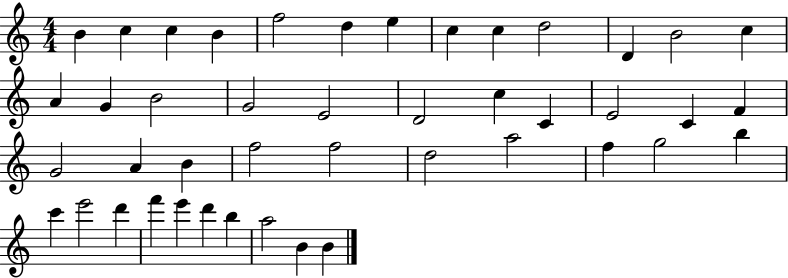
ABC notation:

X:1
T:
M:4/4
L:1/8
K:C
B2 c2 c2 B2 | f4 d2 e2 | c2 c2 d4 | D2 B4 c2 |
A2 G2 B4 | G4 E4 | D4 c2 C2 | E4 C2 F2 |
G4 A2 B2 | f4 f4 | d4 a4 | f2 g4 b2 |
c'2 e'4 d'2 | f'2 e'2 d'2 b2 | a4 B2 B2 |]